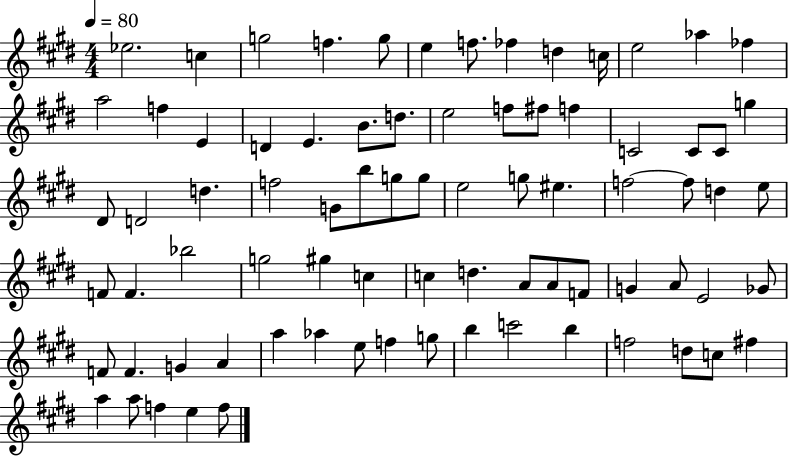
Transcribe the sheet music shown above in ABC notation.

X:1
T:
M:4/4
L:1/8
Q:1/4=80
K:E
_e6 =c2 | =g4 =f3 =g | e2 =f3/2 _f2 =d2 =c/2 | e4 _a2 _f2 |
a4 =f2 E2 | =D2 E3 B3/2 =d3/2 | e4 =f ^f =f2 | =C4 =C =C =g2 |
D =D4 =d3 | =f4 =G b =g =g | e4 =g ^e3 | =f4- =f =d2 e |
=F =F3 _b4 | =g4 ^g2 =c2 | =c2 =d3 A A =F | =G2 A E4 _G |
=F =F3 =G2 A2 | a2 _a2 e =f2 =g | b2 =c'4 b2 | =f4 =d =c ^f2 |
a2 a =f2 e2 =f |]